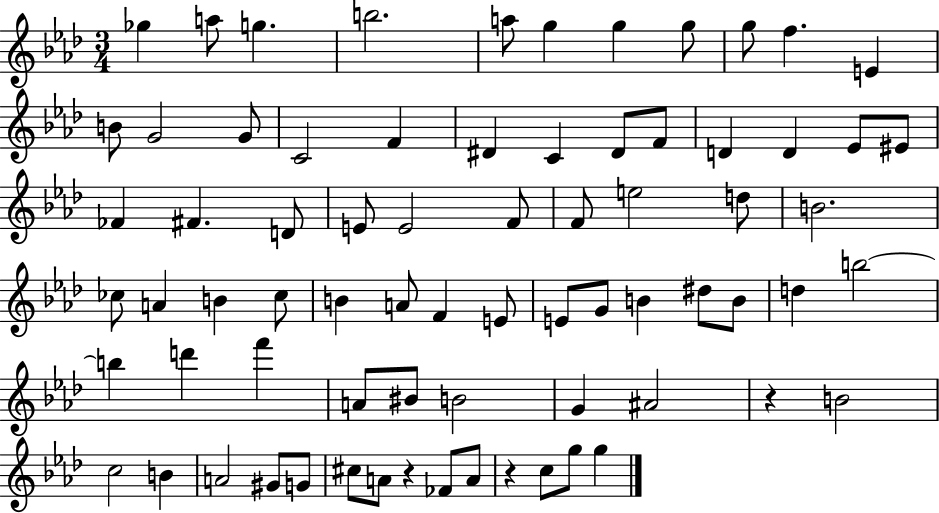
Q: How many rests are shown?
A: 3